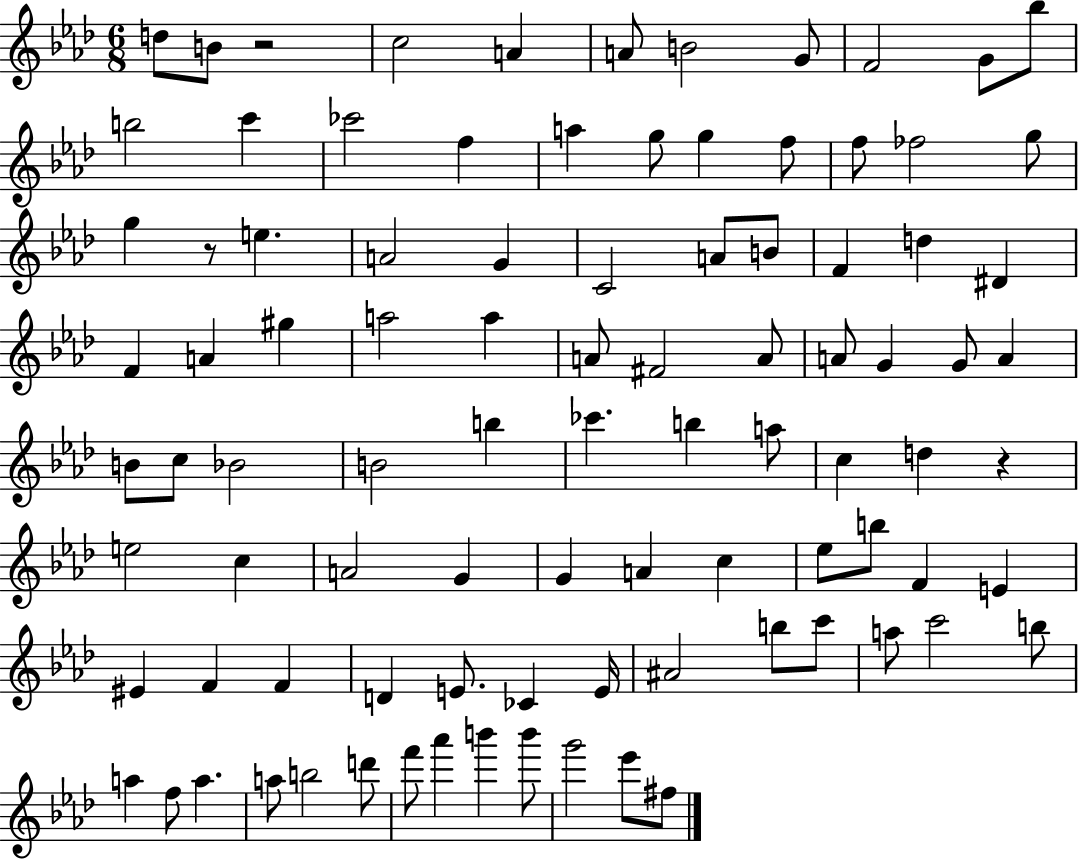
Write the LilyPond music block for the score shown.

{
  \clef treble
  \numericTimeSignature
  \time 6/8
  \key aes \major
  d''8 b'8 r2 | c''2 a'4 | a'8 b'2 g'8 | f'2 g'8 bes''8 | \break b''2 c'''4 | ces'''2 f''4 | a''4 g''8 g''4 f''8 | f''8 fes''2 g''8 | \break g''4 r8 e''4. | a'2 g'4 | c'2 a'8 b'8 | f'4 d''4 dis'4 | \break f'4 a'4 gis''4 | a''2 a''4 | a'8 fis'2 a'8 | a'8 g'4 g'8 a'4 | \break b'8 c''8 bes'2 | b'2 b''4 | ces'''4. b''4 a''8 | c''4 d''4 r4 | \break e''2 c''4 | a'2 g'4 | g'4 a'4 c''4 | ees''8 b''8 f'4 e'4 | \break eis'4 f'4 f'4 | d'4 e'8. ces'4 e'16 | ais'2 b''8 c'''8 | a''8 c'''2 b''8 | \break a''4 f''8 a''4. | a''8 b''2 d'''8 | f'''8 aes'''4 b'''4 b'''8 | g'''2 ees'''8 fis''8 | \break \bar "|."
}